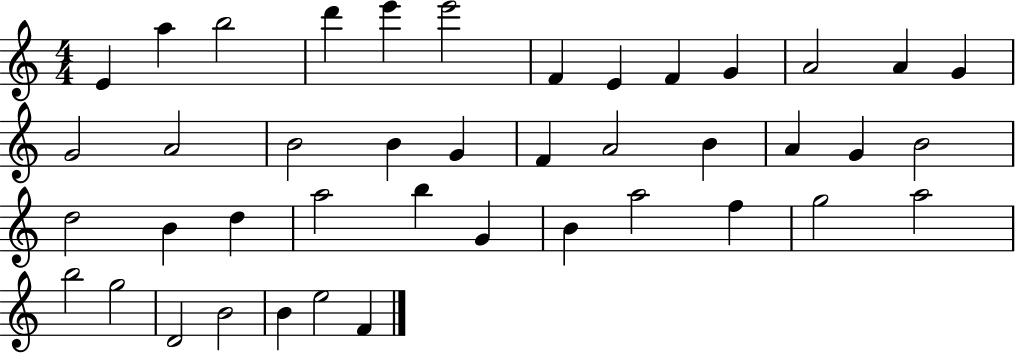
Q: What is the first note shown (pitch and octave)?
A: E4